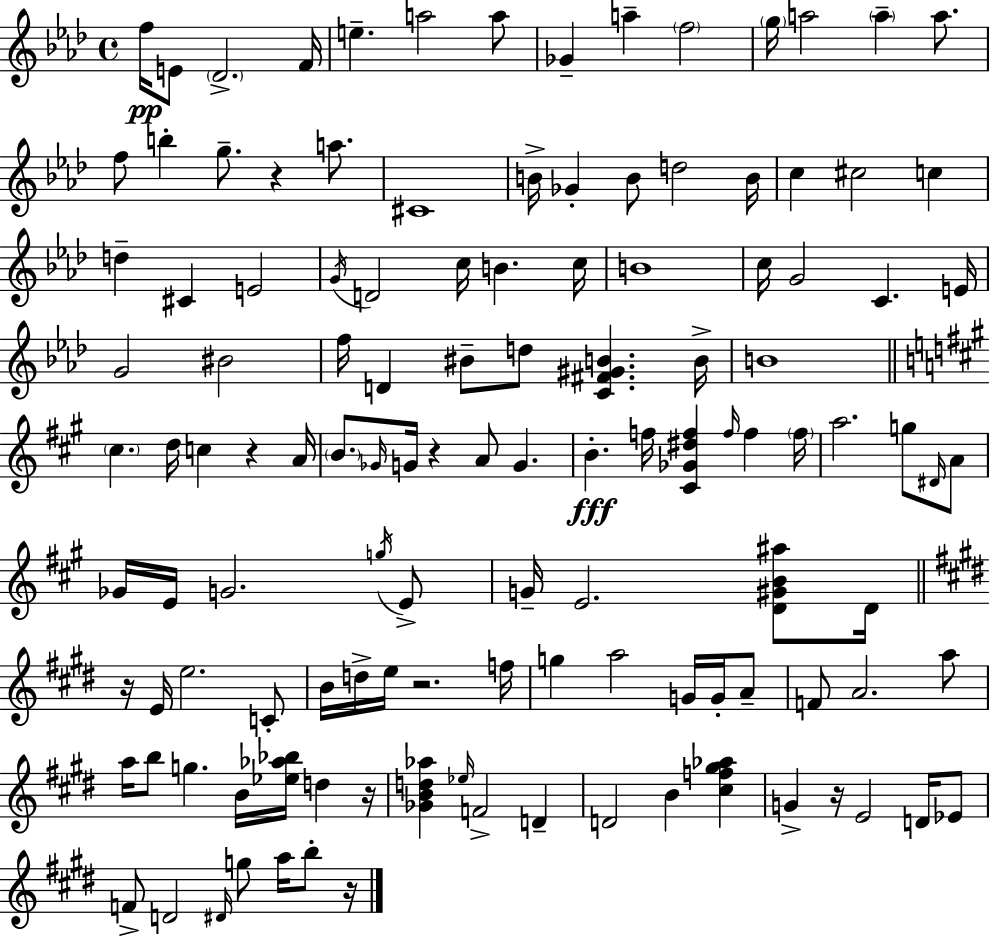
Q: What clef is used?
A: treble